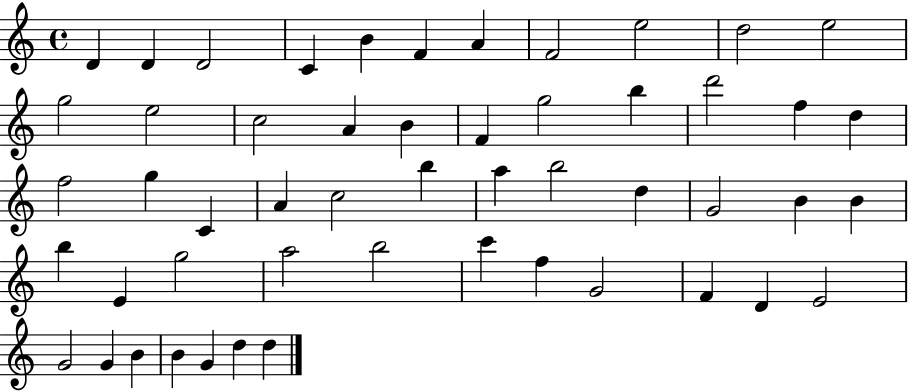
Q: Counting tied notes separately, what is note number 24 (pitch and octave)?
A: G5